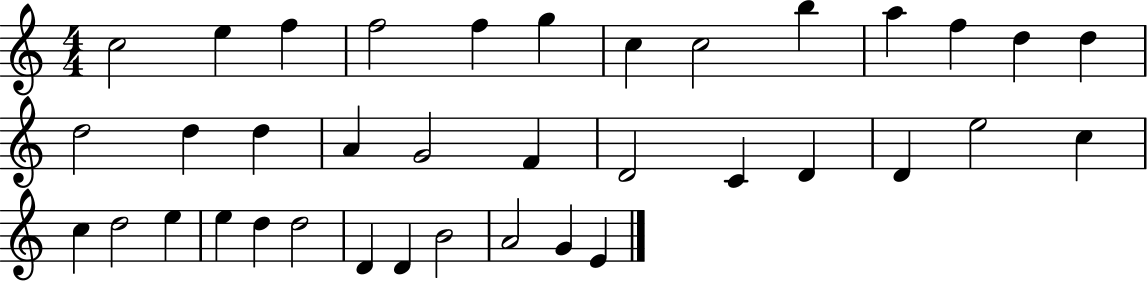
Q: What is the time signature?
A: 4/4